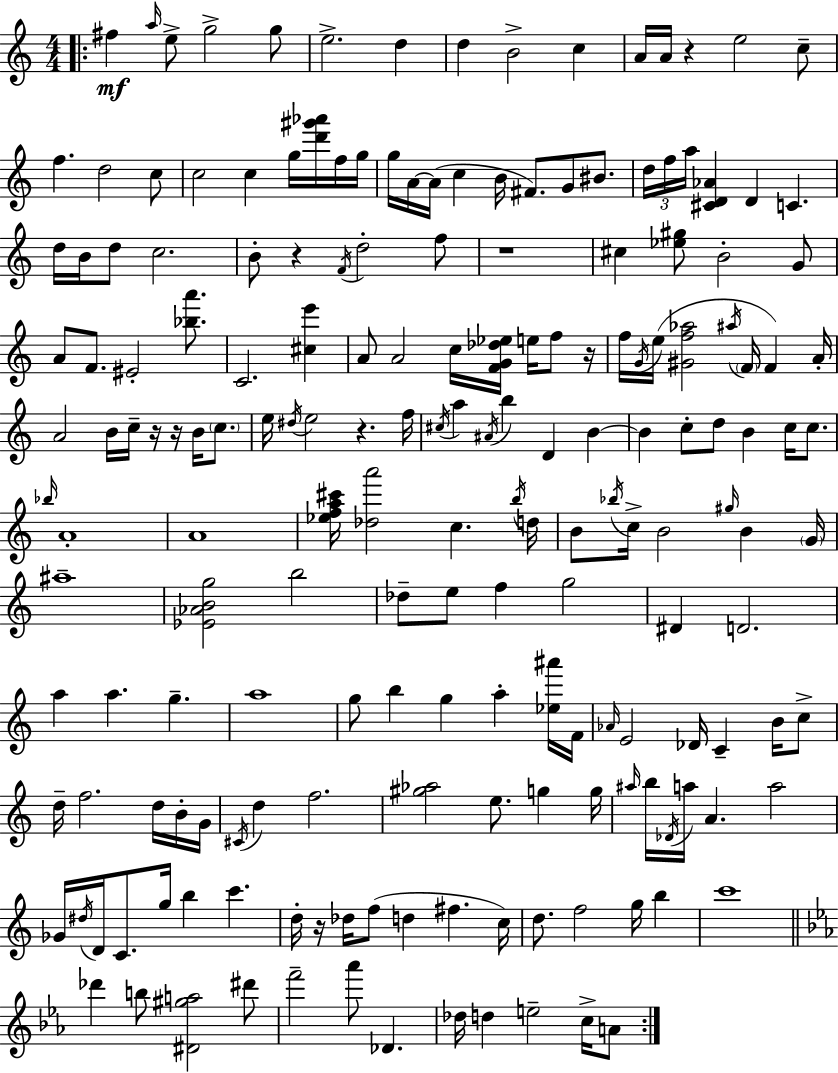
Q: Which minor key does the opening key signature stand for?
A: A minor